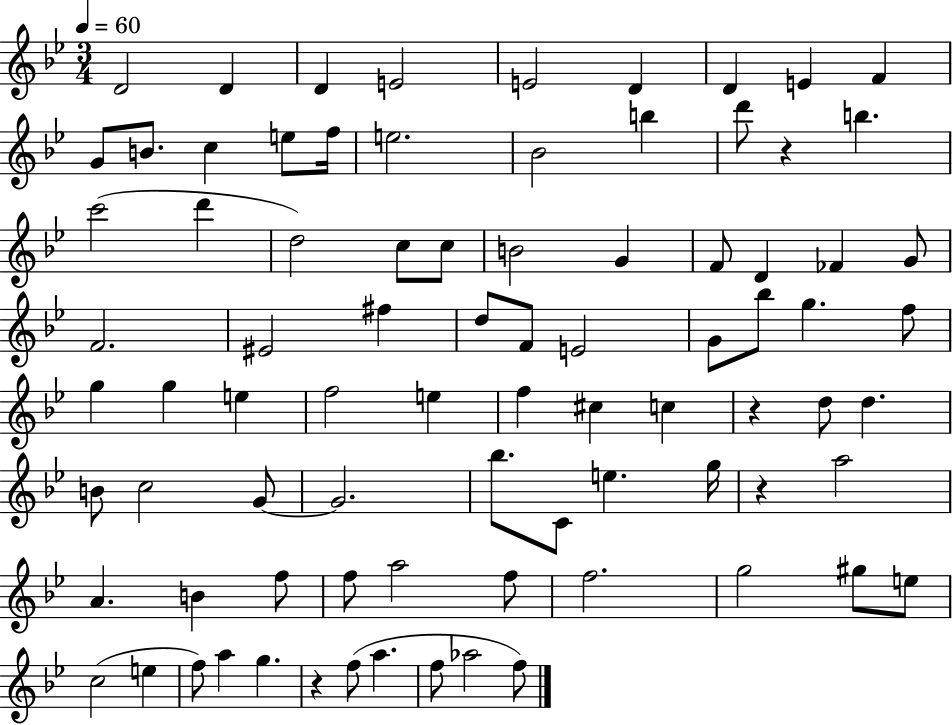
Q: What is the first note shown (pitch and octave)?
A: D4